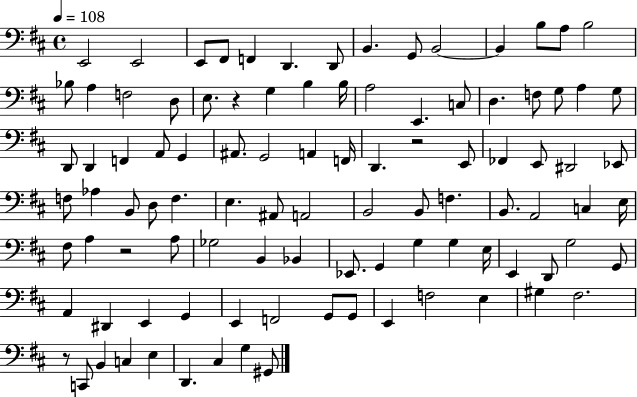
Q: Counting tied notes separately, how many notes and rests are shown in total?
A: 100